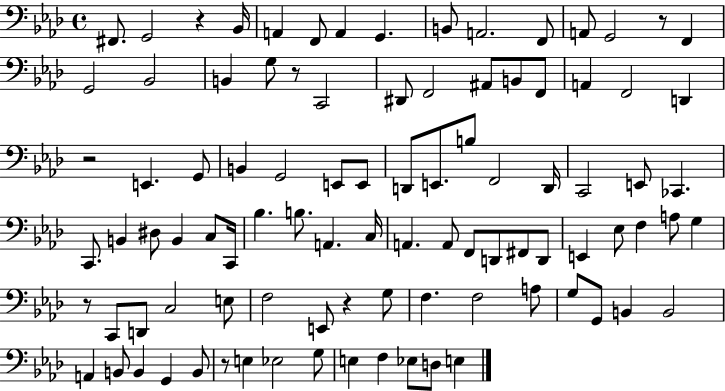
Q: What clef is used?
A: bass